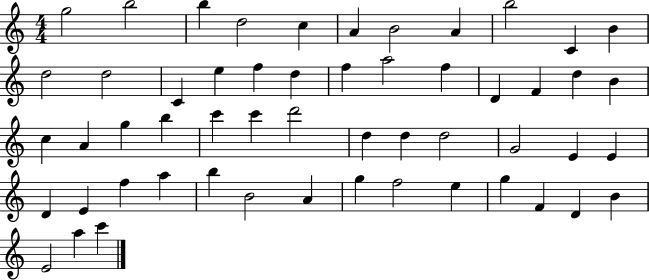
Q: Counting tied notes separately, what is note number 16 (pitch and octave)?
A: F5